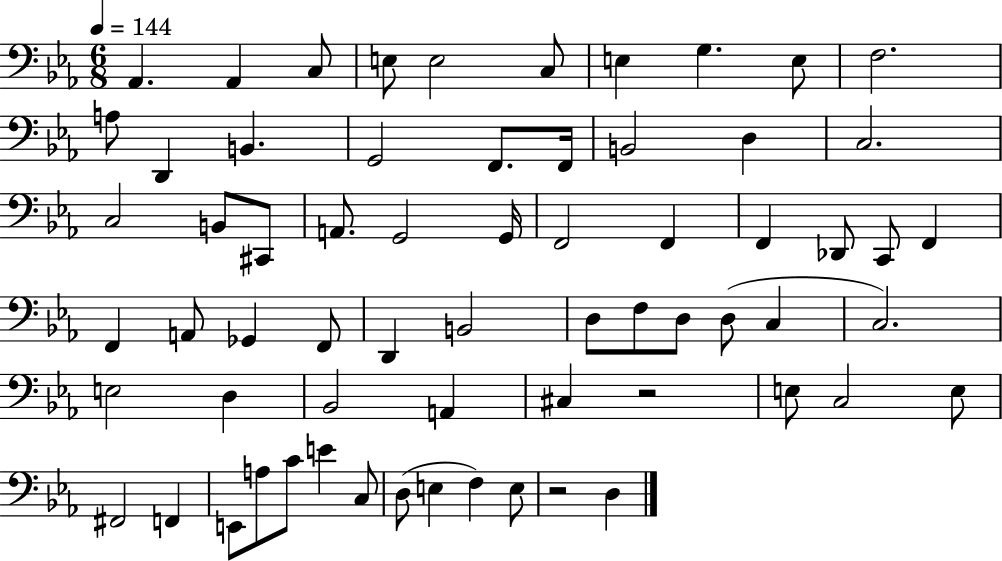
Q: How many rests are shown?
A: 2